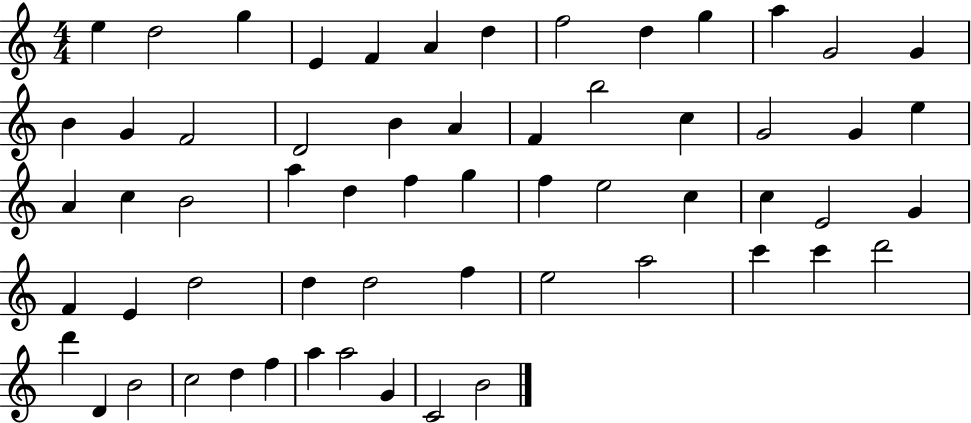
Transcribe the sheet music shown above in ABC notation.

X:1
T:
M:4/4
L:1/8
K:C
e2 d4 g2 | E2 F2 A2 d2 | f4 d2 g2 | a2 G4 G2 |
B2 G2 F4 | D4 B2 A2 | F2 b4 c2 | G4 G2 e2 |
A2 c2 B4 | a2 d2 f2 g2 | f2 e4 c2 | c2 E4 G2 |
F2 E2 d4 | d2 d4 f2 | e4 a4 | c'2 c'2 d'4 |
d'2 D2 B4 | c4 d2 f2 | a2 a4 G2 | C4 B4 |]